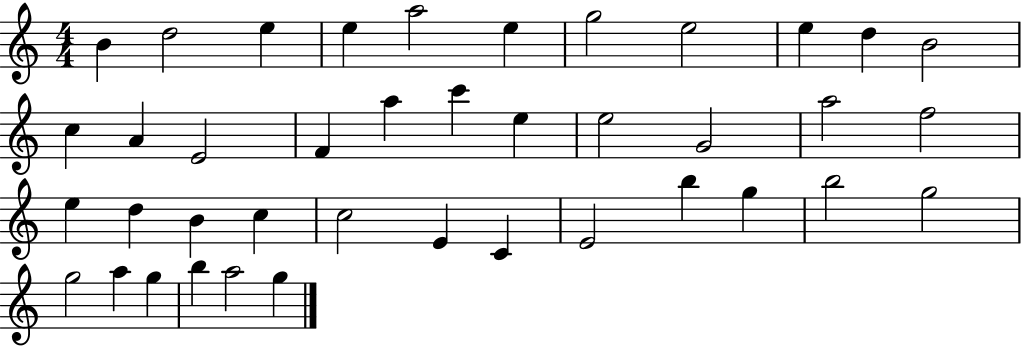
X:1
T:
M:4/4
L:1/8
K:C
B2 d4 e2 | e2 a4 e2 | g4 e4 | e2 d2 B4 |
c2 A2 E4 | F2 a2 c'2 e2 | e4 G4 | a4 f4 |
e2 d2 B2 c2 | c4 E2 C2 | E4 b2 g2 | b4 g4 |
g4 a2 g2 | b2 a4 g2 |]